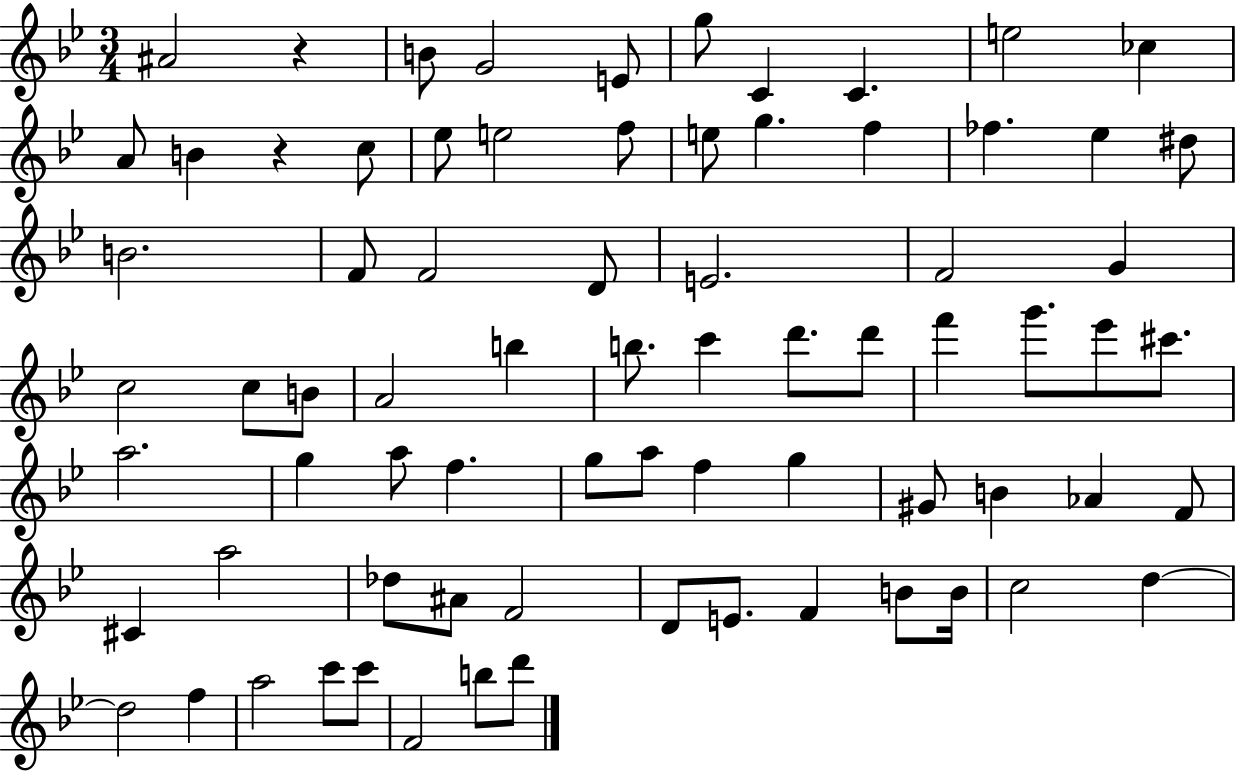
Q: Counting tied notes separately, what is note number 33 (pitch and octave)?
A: B5